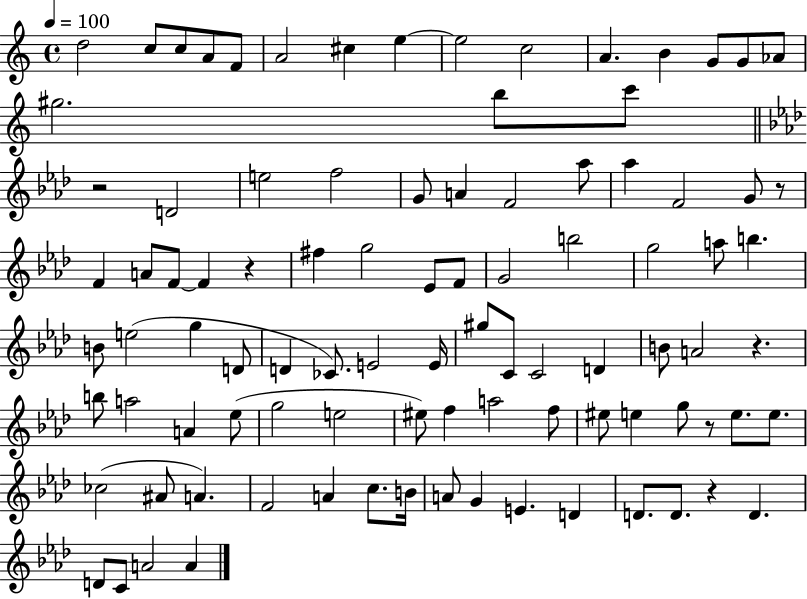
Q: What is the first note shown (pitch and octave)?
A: D5